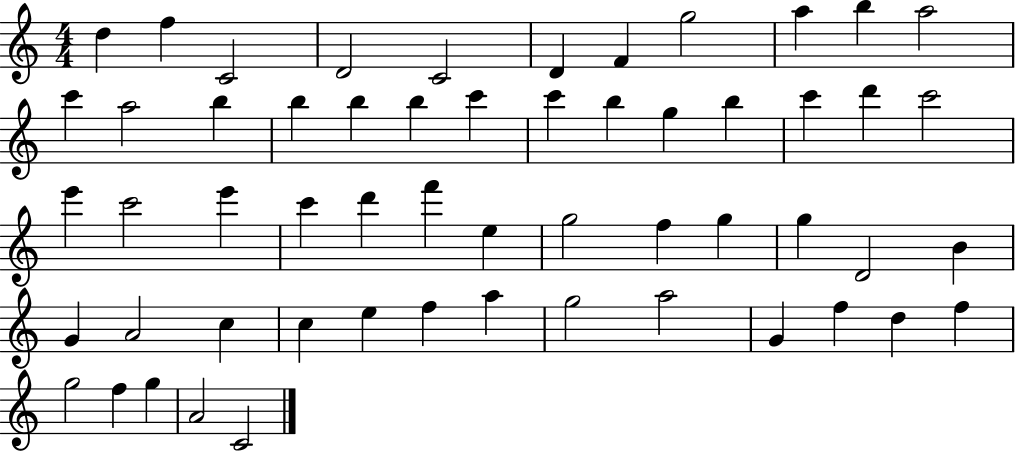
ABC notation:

X:1
T:
M:4/4
L:1/8
K:C
d2 f2 C4 | D4 C4 | D2 F2 g4 | a2 b2 a4 |
c'2 a4 b2 | b2 b2 b2 c'2 | c'2 b2 g2 b2 | c'2 d'2 c'4 |
e'2 c'4 e'2 | c'2 d'2 f'2 e2 | g4 f2 g2 | g2 D4 B2 |
G2 A4 c2 | c2 e2 f2 a2 | g4 a4 | G2 f2 d2 f2 |
g4 f2 g2 | A4 C4 |]